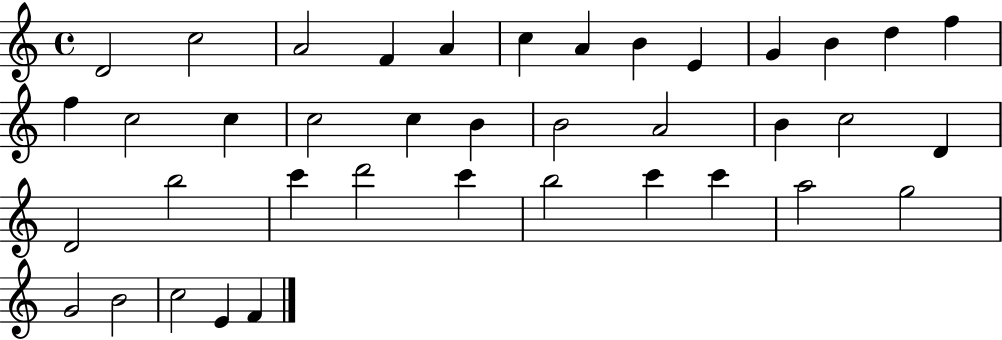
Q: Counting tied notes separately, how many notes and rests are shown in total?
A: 39